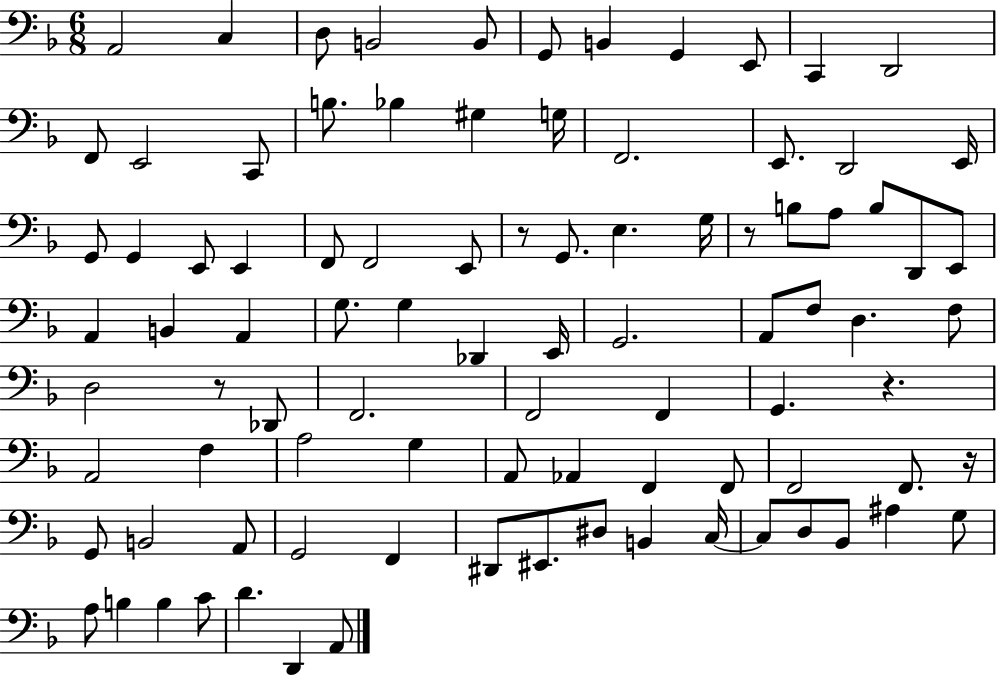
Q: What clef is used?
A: bass